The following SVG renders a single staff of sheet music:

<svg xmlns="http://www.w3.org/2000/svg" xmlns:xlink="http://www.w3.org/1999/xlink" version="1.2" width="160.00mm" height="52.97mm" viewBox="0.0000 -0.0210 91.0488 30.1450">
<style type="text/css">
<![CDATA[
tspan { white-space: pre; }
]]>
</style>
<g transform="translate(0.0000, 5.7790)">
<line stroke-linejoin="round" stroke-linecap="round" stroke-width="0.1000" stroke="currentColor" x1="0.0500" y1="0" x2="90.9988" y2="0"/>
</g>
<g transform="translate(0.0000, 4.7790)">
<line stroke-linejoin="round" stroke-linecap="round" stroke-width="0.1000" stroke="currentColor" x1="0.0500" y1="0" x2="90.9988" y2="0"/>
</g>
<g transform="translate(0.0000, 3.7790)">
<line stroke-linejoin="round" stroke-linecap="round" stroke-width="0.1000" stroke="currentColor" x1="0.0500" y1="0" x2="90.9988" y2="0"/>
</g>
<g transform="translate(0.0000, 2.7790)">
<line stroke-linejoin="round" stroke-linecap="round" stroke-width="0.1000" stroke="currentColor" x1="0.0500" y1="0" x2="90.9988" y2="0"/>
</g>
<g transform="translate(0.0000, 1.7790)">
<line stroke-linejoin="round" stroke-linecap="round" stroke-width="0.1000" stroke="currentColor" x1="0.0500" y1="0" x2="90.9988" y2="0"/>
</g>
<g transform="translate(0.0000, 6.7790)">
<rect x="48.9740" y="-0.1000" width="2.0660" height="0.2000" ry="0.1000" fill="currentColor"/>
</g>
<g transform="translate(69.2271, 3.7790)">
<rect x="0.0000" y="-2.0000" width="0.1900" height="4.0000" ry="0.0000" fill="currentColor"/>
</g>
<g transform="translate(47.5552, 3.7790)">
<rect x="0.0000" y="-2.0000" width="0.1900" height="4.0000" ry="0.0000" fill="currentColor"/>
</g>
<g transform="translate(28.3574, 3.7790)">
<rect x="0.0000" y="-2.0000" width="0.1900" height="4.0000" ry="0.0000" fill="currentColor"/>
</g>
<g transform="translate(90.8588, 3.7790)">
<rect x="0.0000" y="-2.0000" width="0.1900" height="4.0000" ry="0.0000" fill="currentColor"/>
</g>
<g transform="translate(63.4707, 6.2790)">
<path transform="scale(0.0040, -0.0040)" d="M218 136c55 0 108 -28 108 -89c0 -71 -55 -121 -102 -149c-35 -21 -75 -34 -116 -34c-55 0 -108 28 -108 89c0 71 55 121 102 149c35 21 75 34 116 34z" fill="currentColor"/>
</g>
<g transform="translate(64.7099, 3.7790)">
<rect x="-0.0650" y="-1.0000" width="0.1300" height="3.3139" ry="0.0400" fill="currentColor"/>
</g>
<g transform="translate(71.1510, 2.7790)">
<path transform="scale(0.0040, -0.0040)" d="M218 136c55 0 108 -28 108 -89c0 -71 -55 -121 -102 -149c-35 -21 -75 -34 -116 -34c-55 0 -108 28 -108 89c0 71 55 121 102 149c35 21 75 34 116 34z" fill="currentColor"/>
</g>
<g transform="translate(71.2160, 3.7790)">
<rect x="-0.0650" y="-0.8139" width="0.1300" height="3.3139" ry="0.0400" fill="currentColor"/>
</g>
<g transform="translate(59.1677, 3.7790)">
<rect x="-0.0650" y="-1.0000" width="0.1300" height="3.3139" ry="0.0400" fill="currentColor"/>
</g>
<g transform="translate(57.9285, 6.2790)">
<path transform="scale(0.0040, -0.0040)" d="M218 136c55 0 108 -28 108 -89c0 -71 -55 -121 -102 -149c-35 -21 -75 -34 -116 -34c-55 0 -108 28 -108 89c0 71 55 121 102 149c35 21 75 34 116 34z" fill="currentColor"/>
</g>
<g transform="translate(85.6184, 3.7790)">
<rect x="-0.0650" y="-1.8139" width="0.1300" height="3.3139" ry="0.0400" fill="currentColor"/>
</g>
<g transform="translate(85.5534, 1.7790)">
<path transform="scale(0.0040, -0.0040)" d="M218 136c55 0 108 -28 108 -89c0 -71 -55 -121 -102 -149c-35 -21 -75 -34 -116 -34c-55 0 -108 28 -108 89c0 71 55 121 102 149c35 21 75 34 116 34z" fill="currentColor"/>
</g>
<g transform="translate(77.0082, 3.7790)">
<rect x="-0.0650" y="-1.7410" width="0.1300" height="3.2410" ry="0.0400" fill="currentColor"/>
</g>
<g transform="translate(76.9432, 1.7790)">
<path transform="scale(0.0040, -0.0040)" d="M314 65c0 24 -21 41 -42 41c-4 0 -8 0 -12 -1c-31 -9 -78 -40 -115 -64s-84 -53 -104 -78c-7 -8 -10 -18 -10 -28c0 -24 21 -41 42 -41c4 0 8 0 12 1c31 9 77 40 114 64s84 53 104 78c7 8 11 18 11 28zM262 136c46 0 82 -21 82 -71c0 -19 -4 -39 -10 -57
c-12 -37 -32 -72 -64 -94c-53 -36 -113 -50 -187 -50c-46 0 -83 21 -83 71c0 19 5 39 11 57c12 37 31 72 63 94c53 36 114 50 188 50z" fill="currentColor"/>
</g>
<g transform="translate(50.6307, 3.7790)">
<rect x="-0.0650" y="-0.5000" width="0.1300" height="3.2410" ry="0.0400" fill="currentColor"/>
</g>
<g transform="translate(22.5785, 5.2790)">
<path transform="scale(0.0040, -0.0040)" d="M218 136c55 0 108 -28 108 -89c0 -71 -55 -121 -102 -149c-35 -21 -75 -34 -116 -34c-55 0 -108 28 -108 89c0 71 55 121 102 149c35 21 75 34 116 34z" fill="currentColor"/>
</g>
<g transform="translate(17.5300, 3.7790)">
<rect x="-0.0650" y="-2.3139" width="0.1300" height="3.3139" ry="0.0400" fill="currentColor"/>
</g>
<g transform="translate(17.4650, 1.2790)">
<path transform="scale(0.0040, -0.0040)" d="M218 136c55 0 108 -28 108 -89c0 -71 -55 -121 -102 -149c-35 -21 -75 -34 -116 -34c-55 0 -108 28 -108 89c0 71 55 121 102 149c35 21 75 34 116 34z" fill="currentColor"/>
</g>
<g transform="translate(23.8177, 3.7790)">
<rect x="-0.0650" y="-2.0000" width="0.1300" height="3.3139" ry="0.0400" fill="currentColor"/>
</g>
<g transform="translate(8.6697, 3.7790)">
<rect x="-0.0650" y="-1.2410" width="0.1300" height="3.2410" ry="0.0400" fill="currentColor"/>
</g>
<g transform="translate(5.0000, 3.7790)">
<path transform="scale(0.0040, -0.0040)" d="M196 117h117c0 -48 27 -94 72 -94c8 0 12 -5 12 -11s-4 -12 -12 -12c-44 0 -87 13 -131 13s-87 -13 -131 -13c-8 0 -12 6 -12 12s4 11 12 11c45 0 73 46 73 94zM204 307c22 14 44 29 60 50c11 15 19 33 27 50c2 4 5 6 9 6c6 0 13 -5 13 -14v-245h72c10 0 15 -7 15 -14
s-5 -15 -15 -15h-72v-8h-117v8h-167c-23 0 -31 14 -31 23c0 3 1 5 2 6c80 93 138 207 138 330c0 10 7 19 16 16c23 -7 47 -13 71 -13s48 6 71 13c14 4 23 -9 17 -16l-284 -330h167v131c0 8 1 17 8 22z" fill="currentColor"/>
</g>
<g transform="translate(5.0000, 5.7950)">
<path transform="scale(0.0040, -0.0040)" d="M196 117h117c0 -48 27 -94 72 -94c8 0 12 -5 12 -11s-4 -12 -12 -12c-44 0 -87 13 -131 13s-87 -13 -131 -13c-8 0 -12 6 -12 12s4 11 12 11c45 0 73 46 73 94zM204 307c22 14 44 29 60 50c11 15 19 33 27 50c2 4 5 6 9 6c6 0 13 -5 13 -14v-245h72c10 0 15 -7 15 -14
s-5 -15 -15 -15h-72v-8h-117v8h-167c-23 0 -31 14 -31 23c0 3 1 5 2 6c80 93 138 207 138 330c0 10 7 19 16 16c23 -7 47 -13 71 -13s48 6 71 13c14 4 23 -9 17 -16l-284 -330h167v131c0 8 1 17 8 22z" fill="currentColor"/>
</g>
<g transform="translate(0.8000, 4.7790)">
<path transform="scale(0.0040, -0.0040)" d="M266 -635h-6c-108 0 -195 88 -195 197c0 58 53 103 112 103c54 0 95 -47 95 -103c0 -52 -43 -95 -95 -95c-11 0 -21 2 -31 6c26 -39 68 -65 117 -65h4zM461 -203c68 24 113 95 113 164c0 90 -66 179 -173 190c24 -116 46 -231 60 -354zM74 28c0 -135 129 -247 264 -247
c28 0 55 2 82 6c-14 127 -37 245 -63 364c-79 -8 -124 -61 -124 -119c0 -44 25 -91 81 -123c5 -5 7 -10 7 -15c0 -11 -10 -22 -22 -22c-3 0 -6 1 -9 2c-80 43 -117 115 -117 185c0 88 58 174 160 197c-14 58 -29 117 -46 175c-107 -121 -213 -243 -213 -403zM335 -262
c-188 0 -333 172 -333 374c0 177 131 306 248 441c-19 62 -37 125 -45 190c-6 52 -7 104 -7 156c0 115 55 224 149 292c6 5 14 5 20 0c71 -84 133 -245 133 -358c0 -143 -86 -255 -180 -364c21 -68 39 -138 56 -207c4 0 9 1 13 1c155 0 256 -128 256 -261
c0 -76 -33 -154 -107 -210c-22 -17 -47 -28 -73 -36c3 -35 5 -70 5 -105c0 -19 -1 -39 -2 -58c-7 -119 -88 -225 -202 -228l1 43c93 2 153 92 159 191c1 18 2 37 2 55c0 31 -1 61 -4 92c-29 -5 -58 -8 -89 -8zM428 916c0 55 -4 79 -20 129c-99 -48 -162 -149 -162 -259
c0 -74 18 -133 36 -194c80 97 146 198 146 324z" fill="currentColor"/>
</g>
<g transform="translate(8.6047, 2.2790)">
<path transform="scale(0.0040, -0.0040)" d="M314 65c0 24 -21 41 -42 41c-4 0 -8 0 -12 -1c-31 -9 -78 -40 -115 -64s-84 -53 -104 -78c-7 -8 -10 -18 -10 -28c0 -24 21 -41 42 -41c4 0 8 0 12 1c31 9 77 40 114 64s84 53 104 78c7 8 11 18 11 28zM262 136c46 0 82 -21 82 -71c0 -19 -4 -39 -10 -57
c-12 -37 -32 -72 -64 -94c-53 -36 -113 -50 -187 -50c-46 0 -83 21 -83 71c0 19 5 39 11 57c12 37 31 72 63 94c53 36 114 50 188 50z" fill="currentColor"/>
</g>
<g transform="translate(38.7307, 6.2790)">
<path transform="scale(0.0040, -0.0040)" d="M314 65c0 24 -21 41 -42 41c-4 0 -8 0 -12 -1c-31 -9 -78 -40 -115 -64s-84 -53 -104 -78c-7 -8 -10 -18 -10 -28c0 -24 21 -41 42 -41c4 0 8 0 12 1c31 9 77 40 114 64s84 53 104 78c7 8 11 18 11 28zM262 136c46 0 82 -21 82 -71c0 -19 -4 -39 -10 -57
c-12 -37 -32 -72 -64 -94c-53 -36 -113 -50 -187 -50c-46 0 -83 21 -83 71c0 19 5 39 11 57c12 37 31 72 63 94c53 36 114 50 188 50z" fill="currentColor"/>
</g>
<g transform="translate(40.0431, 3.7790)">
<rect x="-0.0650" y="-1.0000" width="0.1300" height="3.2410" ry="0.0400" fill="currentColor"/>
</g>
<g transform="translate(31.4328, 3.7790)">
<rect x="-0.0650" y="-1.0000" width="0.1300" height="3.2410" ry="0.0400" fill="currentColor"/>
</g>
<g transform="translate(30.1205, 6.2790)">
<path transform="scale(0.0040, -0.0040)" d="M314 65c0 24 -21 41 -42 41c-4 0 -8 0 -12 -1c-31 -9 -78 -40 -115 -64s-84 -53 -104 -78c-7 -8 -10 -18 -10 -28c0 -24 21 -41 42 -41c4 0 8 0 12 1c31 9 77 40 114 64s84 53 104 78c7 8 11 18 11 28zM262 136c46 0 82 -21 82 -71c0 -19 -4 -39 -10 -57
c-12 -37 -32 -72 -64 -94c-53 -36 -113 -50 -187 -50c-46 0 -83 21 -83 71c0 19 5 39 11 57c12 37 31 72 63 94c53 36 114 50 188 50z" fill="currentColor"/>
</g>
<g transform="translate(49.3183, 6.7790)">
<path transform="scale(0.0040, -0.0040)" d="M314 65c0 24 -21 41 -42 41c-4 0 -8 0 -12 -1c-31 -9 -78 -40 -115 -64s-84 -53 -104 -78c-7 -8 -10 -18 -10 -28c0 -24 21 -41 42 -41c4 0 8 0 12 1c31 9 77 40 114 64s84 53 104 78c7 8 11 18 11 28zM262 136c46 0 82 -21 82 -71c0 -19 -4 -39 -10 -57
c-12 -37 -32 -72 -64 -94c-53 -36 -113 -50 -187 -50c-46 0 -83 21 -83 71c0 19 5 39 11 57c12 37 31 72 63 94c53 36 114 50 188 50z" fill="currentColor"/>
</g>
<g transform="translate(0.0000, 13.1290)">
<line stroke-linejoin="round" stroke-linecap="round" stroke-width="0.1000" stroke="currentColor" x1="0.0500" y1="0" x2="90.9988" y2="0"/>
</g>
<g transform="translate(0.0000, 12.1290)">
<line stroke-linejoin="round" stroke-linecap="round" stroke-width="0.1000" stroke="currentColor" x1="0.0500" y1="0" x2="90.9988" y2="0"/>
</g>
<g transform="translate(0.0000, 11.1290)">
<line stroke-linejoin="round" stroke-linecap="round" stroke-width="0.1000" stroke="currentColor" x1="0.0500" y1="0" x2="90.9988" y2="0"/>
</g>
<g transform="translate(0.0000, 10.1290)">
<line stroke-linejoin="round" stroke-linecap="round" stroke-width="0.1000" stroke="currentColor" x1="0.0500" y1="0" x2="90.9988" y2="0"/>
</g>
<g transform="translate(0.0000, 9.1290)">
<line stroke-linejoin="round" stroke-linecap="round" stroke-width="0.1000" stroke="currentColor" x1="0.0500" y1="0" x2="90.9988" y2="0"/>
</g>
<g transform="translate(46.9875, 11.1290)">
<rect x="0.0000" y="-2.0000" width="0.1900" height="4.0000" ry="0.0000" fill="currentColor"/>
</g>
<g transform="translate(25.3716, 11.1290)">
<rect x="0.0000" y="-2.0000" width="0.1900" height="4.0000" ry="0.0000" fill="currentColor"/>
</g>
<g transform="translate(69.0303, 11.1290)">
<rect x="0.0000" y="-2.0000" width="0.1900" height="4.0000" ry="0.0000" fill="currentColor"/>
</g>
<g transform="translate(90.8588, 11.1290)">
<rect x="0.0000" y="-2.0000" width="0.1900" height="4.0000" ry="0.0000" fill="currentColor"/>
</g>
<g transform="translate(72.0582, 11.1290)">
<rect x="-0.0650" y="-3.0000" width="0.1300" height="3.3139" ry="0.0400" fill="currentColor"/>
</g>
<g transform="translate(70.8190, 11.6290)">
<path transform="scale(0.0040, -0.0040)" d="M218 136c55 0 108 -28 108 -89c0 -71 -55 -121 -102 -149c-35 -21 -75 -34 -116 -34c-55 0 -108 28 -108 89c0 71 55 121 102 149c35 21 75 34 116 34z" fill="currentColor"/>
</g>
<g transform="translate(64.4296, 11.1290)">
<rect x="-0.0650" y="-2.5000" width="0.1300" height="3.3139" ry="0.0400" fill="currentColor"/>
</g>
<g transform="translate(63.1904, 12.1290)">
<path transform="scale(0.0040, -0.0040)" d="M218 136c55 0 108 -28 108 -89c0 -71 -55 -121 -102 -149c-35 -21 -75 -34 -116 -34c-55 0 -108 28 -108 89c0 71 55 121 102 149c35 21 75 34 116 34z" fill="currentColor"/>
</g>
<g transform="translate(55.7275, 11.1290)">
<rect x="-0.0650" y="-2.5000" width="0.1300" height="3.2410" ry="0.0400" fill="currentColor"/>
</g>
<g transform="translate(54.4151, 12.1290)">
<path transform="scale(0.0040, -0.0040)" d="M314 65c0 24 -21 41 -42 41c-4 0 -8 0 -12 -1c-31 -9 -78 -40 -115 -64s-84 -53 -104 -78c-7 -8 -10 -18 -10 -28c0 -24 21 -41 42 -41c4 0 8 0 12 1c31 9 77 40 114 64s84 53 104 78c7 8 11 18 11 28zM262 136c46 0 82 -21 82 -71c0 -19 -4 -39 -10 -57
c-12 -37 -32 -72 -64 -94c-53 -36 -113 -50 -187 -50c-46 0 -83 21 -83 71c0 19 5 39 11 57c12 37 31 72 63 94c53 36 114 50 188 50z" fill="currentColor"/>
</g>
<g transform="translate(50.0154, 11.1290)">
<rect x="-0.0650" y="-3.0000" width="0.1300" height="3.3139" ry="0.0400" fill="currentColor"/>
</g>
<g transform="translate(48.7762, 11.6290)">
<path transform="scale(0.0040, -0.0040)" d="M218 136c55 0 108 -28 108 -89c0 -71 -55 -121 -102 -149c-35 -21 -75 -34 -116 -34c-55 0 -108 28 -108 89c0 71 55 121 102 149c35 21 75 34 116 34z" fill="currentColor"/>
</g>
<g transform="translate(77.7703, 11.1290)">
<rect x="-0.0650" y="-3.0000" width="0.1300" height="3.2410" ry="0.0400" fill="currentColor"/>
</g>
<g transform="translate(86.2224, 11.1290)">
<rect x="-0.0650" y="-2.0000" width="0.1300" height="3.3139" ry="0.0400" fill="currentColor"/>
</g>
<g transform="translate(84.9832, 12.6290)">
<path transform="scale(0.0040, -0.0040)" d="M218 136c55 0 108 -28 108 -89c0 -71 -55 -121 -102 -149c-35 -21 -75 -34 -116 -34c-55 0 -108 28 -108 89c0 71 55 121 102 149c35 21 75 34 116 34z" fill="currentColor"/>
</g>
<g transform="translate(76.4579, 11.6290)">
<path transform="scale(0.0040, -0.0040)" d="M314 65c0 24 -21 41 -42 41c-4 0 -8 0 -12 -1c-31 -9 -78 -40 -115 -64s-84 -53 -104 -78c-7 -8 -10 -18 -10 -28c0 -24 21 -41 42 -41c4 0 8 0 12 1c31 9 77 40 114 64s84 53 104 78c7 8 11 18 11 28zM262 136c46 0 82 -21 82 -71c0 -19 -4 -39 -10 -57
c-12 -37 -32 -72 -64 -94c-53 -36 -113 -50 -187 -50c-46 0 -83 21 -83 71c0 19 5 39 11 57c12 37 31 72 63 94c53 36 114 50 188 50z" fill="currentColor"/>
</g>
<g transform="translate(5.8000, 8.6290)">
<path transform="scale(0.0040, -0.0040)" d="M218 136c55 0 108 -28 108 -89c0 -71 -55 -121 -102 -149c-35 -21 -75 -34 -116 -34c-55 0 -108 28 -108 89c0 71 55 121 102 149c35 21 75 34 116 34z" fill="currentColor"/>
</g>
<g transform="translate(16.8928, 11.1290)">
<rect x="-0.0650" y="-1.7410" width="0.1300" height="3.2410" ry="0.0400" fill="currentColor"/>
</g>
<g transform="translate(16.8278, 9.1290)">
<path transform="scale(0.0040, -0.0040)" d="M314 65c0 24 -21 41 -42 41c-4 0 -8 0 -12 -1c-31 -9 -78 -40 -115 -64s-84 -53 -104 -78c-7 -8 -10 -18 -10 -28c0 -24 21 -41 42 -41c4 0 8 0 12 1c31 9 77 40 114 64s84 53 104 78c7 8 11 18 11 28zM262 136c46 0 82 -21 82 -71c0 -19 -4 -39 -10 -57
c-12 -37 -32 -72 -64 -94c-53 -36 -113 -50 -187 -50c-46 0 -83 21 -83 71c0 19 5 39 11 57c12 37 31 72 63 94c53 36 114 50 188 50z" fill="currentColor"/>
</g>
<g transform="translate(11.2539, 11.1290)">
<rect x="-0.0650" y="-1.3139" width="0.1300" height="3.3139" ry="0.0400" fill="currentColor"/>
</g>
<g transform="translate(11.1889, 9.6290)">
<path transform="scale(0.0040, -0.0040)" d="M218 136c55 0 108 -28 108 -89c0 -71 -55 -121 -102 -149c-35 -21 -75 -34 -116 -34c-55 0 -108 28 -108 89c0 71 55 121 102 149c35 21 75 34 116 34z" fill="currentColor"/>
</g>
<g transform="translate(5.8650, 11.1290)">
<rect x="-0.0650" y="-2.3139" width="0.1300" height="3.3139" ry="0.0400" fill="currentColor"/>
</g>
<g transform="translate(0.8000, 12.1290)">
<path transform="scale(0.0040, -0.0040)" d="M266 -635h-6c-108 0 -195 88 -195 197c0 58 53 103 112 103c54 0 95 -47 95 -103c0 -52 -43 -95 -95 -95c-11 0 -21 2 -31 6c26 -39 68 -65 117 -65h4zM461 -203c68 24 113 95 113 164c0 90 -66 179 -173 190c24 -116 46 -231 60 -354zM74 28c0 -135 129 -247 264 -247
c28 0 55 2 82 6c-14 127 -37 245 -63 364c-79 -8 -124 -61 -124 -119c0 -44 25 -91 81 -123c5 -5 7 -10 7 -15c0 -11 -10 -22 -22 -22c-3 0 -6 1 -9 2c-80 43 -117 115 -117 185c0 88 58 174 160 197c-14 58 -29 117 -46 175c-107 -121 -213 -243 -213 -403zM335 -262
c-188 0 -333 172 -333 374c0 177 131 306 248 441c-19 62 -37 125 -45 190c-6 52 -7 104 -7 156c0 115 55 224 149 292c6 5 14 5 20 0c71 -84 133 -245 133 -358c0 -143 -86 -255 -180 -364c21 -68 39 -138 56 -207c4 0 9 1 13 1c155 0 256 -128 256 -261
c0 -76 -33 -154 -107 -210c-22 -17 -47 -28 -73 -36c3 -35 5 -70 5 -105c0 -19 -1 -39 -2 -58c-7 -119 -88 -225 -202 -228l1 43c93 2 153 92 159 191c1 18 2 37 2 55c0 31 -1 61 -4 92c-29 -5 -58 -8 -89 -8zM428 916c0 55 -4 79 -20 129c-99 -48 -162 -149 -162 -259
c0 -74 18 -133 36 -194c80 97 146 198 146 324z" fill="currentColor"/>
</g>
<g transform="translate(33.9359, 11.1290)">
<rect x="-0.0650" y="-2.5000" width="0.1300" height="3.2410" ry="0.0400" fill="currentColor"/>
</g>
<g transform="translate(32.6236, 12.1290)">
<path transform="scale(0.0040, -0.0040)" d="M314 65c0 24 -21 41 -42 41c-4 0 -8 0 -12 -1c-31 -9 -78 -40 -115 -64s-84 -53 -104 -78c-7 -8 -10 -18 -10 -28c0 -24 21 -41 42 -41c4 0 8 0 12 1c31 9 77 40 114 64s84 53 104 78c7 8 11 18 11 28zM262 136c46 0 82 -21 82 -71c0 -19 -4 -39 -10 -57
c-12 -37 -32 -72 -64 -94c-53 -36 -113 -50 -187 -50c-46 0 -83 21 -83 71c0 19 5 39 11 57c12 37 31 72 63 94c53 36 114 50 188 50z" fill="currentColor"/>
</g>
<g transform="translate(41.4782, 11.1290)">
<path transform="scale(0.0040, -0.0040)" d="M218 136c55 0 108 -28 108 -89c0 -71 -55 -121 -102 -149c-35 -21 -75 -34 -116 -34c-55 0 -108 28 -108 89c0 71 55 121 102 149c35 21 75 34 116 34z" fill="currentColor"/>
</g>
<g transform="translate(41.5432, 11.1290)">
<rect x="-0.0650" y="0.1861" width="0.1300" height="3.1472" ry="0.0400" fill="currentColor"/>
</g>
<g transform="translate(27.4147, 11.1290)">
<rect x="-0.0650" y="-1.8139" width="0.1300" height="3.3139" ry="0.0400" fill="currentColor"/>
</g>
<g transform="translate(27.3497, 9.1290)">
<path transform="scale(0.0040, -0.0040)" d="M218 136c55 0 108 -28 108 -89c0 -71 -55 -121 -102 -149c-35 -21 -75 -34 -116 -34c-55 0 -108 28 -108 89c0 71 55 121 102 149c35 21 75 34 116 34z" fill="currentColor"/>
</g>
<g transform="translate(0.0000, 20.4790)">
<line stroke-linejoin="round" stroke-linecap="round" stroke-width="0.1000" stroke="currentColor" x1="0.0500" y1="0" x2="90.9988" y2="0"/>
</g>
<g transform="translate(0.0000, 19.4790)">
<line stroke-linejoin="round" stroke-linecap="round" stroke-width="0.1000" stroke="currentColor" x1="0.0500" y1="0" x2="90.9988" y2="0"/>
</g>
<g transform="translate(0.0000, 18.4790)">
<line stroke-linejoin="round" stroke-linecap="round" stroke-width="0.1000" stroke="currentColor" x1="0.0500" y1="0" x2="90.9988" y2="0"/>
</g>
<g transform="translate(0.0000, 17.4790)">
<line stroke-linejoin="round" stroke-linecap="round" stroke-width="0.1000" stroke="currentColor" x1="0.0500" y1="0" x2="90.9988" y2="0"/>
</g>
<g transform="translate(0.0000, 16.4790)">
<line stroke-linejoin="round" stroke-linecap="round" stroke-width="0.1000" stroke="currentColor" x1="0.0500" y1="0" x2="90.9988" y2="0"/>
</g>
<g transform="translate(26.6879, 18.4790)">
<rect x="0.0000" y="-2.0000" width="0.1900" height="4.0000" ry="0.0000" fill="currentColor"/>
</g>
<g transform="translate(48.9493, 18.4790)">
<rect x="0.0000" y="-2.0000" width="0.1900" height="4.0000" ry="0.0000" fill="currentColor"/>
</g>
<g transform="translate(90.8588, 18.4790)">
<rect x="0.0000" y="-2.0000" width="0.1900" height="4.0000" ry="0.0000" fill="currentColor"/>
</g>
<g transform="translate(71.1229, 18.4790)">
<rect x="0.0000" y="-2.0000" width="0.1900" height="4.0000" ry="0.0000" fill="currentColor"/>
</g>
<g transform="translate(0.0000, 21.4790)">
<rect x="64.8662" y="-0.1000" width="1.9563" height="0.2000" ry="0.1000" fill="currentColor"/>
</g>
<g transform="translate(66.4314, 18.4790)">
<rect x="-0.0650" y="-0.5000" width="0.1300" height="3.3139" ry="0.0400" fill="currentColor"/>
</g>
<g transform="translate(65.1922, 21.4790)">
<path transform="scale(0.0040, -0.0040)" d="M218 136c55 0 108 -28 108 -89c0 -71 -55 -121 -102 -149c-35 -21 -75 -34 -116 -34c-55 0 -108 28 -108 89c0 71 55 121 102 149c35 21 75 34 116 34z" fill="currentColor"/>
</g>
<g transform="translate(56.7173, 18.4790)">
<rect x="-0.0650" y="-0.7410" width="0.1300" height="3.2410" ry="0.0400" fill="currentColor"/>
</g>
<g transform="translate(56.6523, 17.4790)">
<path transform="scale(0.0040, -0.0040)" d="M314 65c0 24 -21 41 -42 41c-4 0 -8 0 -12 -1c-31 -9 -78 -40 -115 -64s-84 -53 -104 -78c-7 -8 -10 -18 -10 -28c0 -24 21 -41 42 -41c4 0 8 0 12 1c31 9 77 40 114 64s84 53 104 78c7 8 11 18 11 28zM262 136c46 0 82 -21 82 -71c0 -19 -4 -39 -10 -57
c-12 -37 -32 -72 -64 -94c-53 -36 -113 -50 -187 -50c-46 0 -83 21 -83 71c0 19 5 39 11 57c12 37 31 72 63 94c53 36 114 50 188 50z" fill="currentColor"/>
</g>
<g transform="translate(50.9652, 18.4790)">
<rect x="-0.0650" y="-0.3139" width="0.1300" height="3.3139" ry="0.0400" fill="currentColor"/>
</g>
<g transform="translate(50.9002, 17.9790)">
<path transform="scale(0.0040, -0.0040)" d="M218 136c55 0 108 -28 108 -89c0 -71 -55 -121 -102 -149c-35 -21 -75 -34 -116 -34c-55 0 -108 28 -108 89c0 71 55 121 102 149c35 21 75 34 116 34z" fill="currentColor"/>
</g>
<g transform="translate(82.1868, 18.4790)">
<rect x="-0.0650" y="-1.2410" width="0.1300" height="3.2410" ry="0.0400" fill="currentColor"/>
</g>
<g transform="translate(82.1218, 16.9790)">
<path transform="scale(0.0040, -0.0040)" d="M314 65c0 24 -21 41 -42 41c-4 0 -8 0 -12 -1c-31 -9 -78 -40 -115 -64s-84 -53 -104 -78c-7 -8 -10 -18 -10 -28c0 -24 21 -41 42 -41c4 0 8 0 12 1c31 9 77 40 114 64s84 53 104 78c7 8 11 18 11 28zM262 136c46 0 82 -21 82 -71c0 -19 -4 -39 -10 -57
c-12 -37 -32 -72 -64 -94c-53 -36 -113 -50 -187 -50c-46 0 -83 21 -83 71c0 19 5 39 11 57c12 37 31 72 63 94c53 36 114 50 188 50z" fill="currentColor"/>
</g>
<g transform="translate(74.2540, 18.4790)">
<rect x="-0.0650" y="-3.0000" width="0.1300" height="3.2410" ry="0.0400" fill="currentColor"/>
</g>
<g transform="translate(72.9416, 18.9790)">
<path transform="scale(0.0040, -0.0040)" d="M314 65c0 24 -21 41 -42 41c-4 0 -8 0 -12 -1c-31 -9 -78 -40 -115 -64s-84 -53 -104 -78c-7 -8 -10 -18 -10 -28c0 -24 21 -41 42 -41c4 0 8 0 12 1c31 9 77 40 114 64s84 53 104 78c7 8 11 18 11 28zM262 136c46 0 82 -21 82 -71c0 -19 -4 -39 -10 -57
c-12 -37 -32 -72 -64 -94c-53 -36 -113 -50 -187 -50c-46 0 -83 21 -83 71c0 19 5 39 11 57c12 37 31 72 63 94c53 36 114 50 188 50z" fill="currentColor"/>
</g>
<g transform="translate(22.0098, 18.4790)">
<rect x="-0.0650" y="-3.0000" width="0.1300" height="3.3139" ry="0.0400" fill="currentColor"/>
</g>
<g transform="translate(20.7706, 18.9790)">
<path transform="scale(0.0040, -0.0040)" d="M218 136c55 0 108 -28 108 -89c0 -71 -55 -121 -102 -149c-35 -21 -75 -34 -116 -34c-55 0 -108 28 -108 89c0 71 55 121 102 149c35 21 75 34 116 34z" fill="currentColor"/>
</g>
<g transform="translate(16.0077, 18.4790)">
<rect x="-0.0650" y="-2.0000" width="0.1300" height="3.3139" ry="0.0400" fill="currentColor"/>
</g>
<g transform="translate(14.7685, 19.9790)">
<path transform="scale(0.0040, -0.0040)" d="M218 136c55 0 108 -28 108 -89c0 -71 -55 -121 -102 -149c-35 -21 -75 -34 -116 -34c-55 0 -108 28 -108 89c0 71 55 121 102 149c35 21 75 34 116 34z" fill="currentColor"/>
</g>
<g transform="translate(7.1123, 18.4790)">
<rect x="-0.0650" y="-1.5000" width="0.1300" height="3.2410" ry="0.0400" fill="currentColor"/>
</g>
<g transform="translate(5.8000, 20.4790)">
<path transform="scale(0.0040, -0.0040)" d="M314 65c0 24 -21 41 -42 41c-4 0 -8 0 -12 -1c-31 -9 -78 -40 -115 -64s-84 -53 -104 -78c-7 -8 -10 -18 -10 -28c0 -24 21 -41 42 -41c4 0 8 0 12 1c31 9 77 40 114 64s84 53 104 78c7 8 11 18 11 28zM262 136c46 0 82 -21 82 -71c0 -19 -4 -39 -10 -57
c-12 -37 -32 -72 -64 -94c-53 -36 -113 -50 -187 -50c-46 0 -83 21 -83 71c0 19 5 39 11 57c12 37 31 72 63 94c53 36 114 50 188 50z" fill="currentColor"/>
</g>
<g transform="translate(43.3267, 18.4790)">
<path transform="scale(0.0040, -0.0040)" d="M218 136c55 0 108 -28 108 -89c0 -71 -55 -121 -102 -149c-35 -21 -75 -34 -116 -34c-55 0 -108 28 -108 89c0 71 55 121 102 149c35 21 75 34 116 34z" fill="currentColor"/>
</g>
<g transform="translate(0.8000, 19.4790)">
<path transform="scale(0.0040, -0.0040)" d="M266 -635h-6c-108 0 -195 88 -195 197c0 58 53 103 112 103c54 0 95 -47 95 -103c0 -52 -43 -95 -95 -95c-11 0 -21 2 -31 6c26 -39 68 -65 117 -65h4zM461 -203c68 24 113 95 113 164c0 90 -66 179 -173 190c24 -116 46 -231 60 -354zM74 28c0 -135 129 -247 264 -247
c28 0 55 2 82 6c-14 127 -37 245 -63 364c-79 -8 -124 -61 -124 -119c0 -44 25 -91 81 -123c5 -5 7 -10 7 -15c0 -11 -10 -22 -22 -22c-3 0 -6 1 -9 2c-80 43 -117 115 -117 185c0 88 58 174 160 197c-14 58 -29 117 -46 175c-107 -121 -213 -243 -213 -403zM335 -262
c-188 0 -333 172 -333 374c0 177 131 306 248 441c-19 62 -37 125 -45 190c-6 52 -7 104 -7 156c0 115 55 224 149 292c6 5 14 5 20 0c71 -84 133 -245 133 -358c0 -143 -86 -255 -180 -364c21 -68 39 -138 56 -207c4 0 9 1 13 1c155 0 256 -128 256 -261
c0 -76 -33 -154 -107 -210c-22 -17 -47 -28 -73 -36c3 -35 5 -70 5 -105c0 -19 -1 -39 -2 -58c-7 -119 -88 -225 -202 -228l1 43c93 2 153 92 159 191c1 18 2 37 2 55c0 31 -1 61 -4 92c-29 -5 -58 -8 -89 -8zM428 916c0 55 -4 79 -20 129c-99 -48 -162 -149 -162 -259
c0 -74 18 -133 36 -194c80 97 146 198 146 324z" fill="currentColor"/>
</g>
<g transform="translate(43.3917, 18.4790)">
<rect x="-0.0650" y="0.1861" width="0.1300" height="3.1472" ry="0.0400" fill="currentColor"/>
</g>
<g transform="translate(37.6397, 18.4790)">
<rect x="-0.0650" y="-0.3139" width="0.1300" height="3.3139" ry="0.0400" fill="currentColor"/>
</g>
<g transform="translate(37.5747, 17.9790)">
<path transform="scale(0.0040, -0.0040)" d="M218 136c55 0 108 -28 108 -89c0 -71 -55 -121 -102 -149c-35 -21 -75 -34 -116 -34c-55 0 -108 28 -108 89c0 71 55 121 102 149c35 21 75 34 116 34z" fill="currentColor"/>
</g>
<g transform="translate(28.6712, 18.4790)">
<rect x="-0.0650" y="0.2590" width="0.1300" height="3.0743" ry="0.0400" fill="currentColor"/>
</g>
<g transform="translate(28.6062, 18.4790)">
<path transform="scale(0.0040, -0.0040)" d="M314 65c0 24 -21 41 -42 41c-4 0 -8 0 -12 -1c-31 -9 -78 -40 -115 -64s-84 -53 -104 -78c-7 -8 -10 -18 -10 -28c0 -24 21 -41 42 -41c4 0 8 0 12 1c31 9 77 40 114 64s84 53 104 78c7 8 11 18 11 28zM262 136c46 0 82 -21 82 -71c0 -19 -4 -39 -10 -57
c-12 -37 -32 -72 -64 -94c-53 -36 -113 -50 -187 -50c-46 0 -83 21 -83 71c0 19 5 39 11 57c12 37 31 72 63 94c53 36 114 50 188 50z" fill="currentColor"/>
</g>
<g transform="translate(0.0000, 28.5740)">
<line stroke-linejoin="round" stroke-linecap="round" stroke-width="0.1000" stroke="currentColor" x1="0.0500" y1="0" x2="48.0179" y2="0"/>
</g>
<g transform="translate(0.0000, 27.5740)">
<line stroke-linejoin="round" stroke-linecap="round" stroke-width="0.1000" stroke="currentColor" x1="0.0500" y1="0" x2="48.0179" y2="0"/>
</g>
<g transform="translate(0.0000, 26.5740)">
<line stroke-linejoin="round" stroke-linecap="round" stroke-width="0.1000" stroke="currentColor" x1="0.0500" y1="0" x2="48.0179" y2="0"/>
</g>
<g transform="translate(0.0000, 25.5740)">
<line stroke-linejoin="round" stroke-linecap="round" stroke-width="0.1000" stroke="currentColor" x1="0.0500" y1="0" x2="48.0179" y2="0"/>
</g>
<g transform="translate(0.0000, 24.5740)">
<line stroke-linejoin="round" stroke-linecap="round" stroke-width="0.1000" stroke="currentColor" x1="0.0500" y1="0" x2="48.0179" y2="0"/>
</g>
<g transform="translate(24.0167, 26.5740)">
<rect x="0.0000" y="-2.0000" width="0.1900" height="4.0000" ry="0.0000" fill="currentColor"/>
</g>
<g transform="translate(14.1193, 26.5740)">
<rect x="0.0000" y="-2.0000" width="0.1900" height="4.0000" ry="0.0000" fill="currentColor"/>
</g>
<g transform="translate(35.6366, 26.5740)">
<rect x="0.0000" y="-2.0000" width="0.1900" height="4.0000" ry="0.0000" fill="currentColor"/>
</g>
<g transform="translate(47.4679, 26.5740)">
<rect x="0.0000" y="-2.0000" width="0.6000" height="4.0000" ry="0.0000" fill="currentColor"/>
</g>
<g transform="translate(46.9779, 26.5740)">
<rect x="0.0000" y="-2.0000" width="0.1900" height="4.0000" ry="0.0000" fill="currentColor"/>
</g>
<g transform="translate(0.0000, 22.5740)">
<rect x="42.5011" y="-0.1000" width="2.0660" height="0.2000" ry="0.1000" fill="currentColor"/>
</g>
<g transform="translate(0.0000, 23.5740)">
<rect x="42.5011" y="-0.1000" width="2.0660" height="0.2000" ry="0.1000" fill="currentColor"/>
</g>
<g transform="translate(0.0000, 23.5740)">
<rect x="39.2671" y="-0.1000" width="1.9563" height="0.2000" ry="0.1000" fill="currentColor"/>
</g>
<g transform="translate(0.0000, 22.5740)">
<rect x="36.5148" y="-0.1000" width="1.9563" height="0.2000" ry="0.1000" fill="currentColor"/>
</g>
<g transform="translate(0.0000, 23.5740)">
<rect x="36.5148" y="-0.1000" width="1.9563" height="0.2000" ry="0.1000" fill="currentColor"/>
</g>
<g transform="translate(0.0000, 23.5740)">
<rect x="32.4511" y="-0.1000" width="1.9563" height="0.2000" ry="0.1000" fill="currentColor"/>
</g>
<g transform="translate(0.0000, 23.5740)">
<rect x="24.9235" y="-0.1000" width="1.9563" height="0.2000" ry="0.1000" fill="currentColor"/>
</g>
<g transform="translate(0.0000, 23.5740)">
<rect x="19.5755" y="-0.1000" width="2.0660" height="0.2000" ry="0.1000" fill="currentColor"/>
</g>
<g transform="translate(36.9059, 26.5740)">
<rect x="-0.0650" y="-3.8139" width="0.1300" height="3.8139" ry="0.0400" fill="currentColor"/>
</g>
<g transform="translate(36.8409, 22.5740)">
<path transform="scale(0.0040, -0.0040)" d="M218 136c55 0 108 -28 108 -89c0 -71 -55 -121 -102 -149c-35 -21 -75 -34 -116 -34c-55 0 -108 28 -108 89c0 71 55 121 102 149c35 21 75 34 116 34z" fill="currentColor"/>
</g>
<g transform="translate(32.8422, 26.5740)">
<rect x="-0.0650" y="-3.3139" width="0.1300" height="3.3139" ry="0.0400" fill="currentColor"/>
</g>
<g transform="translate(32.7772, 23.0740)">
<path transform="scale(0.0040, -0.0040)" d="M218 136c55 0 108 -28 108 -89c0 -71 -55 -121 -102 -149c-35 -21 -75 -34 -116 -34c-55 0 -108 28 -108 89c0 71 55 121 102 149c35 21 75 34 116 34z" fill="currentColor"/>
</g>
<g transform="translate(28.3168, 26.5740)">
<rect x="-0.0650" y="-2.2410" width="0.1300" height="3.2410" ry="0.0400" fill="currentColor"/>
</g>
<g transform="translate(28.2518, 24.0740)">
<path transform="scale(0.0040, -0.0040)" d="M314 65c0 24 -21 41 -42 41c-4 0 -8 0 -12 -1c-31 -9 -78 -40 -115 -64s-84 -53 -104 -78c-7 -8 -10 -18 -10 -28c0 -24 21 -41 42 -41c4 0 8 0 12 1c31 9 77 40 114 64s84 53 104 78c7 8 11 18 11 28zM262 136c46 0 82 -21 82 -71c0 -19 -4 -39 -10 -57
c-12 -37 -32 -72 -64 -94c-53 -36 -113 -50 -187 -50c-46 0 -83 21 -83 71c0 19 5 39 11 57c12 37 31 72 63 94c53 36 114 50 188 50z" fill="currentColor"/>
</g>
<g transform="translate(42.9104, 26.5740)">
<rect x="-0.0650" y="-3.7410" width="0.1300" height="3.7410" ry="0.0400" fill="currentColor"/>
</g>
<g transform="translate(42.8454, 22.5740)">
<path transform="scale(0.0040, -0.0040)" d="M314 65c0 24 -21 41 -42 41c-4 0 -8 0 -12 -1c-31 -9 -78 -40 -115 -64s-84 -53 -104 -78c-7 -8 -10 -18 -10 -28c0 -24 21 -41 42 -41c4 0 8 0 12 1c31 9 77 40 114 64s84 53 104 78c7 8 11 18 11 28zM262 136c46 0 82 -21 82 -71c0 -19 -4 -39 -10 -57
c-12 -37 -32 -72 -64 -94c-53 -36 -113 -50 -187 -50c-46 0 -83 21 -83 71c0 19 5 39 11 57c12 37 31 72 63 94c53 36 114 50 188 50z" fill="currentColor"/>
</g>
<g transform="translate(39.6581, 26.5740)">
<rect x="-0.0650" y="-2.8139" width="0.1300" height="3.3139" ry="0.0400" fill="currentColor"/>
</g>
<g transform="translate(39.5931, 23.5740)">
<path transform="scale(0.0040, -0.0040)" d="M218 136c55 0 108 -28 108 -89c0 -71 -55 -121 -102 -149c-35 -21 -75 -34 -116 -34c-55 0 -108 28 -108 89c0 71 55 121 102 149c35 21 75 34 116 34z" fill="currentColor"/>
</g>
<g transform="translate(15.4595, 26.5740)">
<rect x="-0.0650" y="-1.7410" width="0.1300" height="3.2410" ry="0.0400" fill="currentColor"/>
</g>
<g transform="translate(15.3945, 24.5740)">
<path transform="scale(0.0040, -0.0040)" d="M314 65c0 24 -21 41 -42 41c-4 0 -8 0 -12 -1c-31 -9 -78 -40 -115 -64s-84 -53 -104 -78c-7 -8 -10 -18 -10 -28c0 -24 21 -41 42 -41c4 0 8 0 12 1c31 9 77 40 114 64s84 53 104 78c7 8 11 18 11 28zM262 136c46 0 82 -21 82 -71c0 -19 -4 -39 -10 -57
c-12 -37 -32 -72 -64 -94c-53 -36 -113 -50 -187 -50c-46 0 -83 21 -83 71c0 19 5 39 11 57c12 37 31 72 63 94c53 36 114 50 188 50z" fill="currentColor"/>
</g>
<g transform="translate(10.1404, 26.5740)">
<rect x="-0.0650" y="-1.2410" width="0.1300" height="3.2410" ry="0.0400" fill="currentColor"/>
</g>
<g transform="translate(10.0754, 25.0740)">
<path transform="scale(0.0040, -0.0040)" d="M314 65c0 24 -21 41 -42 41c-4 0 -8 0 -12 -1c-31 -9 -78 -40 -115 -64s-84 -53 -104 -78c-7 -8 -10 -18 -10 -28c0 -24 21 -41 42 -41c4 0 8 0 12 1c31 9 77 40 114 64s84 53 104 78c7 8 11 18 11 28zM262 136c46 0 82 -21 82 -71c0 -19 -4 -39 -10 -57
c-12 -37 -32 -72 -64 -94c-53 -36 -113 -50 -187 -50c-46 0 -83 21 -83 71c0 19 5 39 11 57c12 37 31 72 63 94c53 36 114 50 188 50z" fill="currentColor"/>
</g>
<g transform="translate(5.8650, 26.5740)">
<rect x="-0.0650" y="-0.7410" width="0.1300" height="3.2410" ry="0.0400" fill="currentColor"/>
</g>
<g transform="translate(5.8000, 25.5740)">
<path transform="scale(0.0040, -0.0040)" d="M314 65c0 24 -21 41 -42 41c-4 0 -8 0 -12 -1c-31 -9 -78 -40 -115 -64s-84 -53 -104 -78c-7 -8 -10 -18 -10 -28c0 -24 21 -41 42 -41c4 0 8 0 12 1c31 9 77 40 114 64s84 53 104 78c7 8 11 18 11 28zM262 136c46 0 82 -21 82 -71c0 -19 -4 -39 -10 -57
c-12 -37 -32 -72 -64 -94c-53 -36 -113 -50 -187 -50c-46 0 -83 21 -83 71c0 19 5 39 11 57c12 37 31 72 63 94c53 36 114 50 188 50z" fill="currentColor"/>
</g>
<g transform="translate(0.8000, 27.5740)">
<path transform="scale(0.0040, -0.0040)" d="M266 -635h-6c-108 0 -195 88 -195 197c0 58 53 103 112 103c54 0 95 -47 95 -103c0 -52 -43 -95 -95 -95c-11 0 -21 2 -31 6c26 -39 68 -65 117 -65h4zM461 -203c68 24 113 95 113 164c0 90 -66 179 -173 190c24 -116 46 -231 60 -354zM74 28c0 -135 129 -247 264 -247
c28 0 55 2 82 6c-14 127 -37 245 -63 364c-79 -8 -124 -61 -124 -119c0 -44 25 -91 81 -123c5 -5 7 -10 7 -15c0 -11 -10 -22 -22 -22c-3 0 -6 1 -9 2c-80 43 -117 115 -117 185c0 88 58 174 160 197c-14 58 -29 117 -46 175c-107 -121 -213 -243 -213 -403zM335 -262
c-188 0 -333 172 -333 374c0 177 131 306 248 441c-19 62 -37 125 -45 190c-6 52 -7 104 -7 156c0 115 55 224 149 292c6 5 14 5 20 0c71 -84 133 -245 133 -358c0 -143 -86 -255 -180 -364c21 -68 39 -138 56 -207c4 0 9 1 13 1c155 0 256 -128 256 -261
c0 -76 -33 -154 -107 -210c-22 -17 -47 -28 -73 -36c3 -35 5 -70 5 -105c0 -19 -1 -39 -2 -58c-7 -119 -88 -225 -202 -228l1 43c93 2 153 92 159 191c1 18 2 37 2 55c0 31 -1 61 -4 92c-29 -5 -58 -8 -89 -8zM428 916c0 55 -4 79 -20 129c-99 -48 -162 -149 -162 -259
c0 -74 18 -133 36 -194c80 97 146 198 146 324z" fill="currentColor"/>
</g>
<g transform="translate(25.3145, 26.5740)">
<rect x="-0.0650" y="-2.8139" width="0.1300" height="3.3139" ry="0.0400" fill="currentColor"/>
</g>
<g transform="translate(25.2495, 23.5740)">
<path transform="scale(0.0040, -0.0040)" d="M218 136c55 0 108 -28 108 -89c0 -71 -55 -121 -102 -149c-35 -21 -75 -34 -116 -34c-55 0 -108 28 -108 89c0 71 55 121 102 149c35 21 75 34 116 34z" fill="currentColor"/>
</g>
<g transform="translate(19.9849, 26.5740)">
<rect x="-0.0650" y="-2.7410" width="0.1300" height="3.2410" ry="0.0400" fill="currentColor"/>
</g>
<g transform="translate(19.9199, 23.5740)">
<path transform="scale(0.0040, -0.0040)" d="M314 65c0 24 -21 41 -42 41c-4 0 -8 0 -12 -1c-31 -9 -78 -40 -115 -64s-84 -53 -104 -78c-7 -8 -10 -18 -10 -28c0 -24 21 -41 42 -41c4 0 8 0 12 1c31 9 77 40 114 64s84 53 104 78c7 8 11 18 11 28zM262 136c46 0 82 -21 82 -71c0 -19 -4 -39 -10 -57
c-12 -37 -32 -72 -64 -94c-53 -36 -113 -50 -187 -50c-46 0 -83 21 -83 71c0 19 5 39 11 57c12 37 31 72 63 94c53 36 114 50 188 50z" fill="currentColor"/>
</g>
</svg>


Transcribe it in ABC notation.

X:1
T:
M:4/4
L:1/8
K:C
e4 g2 F2 | D4 D4 | C4 D2 D2 | d2 f4 f2 |
g2 e2 f4 | f2 G4 B2 | A2 G4 G2 | A2 A4 F2 |
E4 F2 A2 | B4 c2 B2 | c2 d4 C2 | A4 e4 |
d4 e4 | f4 a4 | a2 g4 b2 | c'2 a2 c'4 |]